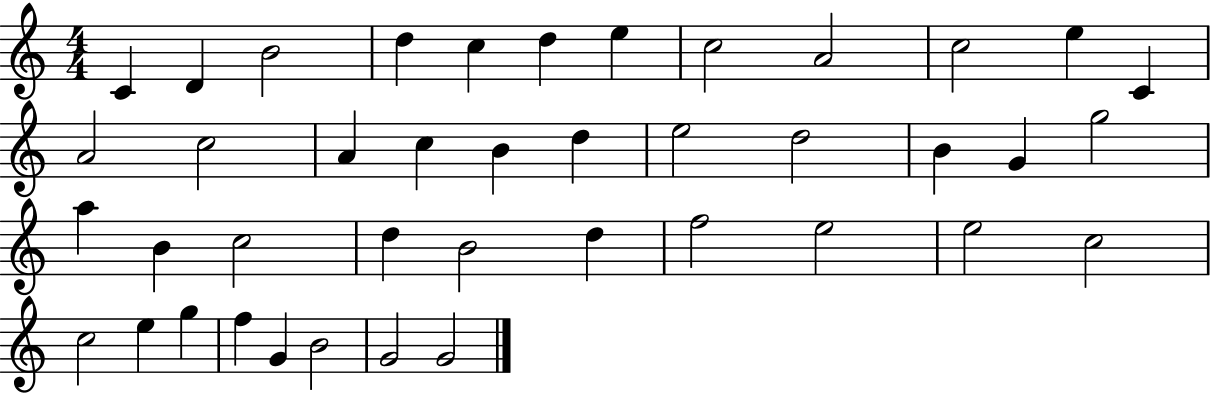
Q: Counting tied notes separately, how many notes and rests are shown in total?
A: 41